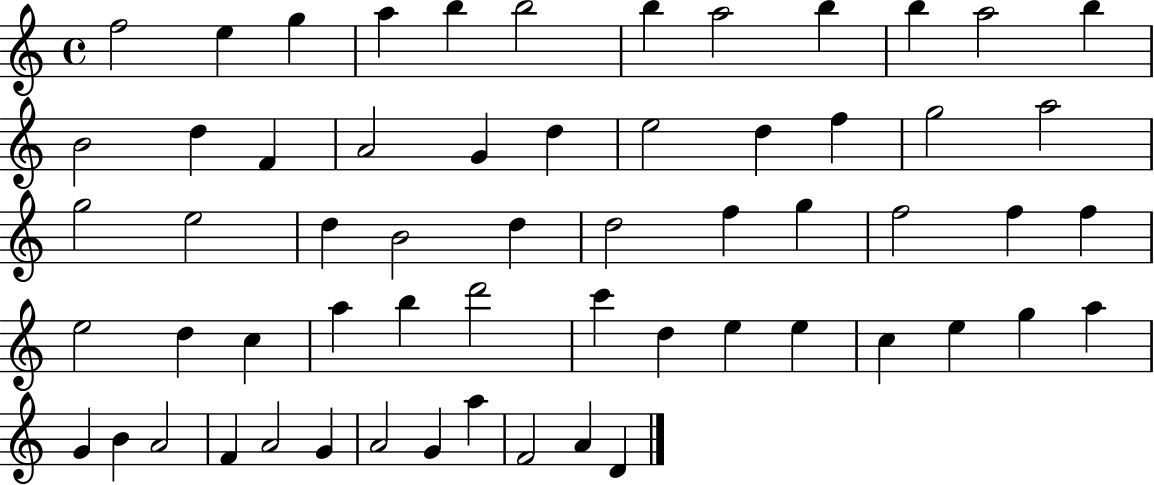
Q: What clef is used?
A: treble